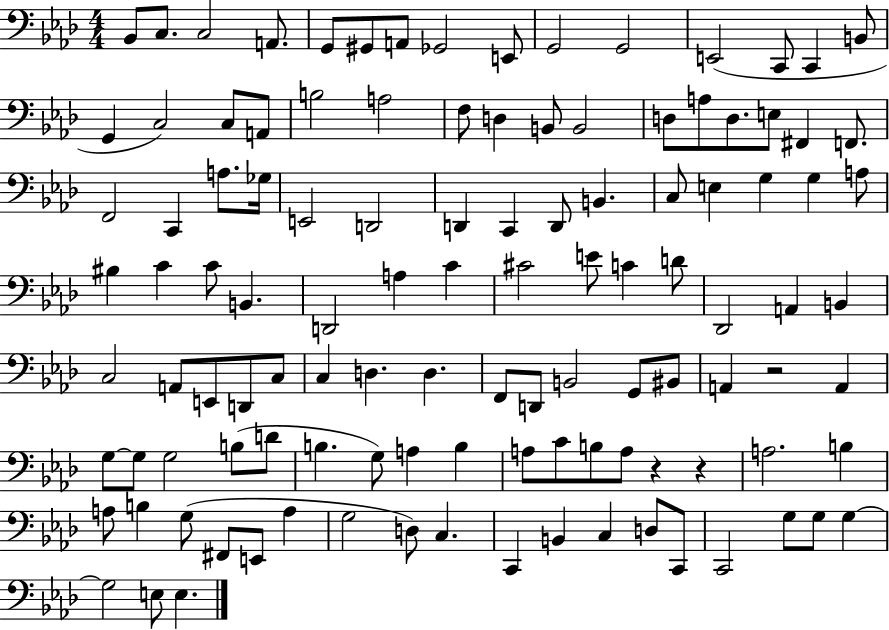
Bb2/e C3/e. C3/h A2/e. G2/e G#2/e A2/e Gb2/h E2/e G2/h G2/h E2/h C2/e C2/q B2/e G2/q C3/h C3/e A2/e B3/h A3/h F3/e D3/q B2/e B2/h D3/e A3/e D3/e. E3/e F#2/q F2/e. F2/h C2/q A3/e. Gb3/s E2/h D2/h D2/q C2/q D2/e B2/q. C3/e E3/q G3/q G3/q A3/e B#3/q C4/q C4/e B2/q. D2/h A3/q C4/q C#4/h E4/e C4/q D4/e Db2/h A2/q B2/q C3/h A2/e E2/e D2/e C3/e C3/q D3/q. D3/q. F2/e D2/e B2/h G2/e B#2/e A2/q R/h A2/q G3/e G3/e G3/h B3/e D4/e B3/q. G3/e A3/q B3/q A3/e C4/e B3/e A3/e R/q R/q A3/h. B3/q A3/e B3/q G3/e F#2/e E2/e A3/q G3/h D3/e C3/q. C2/q B2/q C3/q D3/e C2/e C2/h G3/e G3/e G3/q G3/h E3/e E3/q.